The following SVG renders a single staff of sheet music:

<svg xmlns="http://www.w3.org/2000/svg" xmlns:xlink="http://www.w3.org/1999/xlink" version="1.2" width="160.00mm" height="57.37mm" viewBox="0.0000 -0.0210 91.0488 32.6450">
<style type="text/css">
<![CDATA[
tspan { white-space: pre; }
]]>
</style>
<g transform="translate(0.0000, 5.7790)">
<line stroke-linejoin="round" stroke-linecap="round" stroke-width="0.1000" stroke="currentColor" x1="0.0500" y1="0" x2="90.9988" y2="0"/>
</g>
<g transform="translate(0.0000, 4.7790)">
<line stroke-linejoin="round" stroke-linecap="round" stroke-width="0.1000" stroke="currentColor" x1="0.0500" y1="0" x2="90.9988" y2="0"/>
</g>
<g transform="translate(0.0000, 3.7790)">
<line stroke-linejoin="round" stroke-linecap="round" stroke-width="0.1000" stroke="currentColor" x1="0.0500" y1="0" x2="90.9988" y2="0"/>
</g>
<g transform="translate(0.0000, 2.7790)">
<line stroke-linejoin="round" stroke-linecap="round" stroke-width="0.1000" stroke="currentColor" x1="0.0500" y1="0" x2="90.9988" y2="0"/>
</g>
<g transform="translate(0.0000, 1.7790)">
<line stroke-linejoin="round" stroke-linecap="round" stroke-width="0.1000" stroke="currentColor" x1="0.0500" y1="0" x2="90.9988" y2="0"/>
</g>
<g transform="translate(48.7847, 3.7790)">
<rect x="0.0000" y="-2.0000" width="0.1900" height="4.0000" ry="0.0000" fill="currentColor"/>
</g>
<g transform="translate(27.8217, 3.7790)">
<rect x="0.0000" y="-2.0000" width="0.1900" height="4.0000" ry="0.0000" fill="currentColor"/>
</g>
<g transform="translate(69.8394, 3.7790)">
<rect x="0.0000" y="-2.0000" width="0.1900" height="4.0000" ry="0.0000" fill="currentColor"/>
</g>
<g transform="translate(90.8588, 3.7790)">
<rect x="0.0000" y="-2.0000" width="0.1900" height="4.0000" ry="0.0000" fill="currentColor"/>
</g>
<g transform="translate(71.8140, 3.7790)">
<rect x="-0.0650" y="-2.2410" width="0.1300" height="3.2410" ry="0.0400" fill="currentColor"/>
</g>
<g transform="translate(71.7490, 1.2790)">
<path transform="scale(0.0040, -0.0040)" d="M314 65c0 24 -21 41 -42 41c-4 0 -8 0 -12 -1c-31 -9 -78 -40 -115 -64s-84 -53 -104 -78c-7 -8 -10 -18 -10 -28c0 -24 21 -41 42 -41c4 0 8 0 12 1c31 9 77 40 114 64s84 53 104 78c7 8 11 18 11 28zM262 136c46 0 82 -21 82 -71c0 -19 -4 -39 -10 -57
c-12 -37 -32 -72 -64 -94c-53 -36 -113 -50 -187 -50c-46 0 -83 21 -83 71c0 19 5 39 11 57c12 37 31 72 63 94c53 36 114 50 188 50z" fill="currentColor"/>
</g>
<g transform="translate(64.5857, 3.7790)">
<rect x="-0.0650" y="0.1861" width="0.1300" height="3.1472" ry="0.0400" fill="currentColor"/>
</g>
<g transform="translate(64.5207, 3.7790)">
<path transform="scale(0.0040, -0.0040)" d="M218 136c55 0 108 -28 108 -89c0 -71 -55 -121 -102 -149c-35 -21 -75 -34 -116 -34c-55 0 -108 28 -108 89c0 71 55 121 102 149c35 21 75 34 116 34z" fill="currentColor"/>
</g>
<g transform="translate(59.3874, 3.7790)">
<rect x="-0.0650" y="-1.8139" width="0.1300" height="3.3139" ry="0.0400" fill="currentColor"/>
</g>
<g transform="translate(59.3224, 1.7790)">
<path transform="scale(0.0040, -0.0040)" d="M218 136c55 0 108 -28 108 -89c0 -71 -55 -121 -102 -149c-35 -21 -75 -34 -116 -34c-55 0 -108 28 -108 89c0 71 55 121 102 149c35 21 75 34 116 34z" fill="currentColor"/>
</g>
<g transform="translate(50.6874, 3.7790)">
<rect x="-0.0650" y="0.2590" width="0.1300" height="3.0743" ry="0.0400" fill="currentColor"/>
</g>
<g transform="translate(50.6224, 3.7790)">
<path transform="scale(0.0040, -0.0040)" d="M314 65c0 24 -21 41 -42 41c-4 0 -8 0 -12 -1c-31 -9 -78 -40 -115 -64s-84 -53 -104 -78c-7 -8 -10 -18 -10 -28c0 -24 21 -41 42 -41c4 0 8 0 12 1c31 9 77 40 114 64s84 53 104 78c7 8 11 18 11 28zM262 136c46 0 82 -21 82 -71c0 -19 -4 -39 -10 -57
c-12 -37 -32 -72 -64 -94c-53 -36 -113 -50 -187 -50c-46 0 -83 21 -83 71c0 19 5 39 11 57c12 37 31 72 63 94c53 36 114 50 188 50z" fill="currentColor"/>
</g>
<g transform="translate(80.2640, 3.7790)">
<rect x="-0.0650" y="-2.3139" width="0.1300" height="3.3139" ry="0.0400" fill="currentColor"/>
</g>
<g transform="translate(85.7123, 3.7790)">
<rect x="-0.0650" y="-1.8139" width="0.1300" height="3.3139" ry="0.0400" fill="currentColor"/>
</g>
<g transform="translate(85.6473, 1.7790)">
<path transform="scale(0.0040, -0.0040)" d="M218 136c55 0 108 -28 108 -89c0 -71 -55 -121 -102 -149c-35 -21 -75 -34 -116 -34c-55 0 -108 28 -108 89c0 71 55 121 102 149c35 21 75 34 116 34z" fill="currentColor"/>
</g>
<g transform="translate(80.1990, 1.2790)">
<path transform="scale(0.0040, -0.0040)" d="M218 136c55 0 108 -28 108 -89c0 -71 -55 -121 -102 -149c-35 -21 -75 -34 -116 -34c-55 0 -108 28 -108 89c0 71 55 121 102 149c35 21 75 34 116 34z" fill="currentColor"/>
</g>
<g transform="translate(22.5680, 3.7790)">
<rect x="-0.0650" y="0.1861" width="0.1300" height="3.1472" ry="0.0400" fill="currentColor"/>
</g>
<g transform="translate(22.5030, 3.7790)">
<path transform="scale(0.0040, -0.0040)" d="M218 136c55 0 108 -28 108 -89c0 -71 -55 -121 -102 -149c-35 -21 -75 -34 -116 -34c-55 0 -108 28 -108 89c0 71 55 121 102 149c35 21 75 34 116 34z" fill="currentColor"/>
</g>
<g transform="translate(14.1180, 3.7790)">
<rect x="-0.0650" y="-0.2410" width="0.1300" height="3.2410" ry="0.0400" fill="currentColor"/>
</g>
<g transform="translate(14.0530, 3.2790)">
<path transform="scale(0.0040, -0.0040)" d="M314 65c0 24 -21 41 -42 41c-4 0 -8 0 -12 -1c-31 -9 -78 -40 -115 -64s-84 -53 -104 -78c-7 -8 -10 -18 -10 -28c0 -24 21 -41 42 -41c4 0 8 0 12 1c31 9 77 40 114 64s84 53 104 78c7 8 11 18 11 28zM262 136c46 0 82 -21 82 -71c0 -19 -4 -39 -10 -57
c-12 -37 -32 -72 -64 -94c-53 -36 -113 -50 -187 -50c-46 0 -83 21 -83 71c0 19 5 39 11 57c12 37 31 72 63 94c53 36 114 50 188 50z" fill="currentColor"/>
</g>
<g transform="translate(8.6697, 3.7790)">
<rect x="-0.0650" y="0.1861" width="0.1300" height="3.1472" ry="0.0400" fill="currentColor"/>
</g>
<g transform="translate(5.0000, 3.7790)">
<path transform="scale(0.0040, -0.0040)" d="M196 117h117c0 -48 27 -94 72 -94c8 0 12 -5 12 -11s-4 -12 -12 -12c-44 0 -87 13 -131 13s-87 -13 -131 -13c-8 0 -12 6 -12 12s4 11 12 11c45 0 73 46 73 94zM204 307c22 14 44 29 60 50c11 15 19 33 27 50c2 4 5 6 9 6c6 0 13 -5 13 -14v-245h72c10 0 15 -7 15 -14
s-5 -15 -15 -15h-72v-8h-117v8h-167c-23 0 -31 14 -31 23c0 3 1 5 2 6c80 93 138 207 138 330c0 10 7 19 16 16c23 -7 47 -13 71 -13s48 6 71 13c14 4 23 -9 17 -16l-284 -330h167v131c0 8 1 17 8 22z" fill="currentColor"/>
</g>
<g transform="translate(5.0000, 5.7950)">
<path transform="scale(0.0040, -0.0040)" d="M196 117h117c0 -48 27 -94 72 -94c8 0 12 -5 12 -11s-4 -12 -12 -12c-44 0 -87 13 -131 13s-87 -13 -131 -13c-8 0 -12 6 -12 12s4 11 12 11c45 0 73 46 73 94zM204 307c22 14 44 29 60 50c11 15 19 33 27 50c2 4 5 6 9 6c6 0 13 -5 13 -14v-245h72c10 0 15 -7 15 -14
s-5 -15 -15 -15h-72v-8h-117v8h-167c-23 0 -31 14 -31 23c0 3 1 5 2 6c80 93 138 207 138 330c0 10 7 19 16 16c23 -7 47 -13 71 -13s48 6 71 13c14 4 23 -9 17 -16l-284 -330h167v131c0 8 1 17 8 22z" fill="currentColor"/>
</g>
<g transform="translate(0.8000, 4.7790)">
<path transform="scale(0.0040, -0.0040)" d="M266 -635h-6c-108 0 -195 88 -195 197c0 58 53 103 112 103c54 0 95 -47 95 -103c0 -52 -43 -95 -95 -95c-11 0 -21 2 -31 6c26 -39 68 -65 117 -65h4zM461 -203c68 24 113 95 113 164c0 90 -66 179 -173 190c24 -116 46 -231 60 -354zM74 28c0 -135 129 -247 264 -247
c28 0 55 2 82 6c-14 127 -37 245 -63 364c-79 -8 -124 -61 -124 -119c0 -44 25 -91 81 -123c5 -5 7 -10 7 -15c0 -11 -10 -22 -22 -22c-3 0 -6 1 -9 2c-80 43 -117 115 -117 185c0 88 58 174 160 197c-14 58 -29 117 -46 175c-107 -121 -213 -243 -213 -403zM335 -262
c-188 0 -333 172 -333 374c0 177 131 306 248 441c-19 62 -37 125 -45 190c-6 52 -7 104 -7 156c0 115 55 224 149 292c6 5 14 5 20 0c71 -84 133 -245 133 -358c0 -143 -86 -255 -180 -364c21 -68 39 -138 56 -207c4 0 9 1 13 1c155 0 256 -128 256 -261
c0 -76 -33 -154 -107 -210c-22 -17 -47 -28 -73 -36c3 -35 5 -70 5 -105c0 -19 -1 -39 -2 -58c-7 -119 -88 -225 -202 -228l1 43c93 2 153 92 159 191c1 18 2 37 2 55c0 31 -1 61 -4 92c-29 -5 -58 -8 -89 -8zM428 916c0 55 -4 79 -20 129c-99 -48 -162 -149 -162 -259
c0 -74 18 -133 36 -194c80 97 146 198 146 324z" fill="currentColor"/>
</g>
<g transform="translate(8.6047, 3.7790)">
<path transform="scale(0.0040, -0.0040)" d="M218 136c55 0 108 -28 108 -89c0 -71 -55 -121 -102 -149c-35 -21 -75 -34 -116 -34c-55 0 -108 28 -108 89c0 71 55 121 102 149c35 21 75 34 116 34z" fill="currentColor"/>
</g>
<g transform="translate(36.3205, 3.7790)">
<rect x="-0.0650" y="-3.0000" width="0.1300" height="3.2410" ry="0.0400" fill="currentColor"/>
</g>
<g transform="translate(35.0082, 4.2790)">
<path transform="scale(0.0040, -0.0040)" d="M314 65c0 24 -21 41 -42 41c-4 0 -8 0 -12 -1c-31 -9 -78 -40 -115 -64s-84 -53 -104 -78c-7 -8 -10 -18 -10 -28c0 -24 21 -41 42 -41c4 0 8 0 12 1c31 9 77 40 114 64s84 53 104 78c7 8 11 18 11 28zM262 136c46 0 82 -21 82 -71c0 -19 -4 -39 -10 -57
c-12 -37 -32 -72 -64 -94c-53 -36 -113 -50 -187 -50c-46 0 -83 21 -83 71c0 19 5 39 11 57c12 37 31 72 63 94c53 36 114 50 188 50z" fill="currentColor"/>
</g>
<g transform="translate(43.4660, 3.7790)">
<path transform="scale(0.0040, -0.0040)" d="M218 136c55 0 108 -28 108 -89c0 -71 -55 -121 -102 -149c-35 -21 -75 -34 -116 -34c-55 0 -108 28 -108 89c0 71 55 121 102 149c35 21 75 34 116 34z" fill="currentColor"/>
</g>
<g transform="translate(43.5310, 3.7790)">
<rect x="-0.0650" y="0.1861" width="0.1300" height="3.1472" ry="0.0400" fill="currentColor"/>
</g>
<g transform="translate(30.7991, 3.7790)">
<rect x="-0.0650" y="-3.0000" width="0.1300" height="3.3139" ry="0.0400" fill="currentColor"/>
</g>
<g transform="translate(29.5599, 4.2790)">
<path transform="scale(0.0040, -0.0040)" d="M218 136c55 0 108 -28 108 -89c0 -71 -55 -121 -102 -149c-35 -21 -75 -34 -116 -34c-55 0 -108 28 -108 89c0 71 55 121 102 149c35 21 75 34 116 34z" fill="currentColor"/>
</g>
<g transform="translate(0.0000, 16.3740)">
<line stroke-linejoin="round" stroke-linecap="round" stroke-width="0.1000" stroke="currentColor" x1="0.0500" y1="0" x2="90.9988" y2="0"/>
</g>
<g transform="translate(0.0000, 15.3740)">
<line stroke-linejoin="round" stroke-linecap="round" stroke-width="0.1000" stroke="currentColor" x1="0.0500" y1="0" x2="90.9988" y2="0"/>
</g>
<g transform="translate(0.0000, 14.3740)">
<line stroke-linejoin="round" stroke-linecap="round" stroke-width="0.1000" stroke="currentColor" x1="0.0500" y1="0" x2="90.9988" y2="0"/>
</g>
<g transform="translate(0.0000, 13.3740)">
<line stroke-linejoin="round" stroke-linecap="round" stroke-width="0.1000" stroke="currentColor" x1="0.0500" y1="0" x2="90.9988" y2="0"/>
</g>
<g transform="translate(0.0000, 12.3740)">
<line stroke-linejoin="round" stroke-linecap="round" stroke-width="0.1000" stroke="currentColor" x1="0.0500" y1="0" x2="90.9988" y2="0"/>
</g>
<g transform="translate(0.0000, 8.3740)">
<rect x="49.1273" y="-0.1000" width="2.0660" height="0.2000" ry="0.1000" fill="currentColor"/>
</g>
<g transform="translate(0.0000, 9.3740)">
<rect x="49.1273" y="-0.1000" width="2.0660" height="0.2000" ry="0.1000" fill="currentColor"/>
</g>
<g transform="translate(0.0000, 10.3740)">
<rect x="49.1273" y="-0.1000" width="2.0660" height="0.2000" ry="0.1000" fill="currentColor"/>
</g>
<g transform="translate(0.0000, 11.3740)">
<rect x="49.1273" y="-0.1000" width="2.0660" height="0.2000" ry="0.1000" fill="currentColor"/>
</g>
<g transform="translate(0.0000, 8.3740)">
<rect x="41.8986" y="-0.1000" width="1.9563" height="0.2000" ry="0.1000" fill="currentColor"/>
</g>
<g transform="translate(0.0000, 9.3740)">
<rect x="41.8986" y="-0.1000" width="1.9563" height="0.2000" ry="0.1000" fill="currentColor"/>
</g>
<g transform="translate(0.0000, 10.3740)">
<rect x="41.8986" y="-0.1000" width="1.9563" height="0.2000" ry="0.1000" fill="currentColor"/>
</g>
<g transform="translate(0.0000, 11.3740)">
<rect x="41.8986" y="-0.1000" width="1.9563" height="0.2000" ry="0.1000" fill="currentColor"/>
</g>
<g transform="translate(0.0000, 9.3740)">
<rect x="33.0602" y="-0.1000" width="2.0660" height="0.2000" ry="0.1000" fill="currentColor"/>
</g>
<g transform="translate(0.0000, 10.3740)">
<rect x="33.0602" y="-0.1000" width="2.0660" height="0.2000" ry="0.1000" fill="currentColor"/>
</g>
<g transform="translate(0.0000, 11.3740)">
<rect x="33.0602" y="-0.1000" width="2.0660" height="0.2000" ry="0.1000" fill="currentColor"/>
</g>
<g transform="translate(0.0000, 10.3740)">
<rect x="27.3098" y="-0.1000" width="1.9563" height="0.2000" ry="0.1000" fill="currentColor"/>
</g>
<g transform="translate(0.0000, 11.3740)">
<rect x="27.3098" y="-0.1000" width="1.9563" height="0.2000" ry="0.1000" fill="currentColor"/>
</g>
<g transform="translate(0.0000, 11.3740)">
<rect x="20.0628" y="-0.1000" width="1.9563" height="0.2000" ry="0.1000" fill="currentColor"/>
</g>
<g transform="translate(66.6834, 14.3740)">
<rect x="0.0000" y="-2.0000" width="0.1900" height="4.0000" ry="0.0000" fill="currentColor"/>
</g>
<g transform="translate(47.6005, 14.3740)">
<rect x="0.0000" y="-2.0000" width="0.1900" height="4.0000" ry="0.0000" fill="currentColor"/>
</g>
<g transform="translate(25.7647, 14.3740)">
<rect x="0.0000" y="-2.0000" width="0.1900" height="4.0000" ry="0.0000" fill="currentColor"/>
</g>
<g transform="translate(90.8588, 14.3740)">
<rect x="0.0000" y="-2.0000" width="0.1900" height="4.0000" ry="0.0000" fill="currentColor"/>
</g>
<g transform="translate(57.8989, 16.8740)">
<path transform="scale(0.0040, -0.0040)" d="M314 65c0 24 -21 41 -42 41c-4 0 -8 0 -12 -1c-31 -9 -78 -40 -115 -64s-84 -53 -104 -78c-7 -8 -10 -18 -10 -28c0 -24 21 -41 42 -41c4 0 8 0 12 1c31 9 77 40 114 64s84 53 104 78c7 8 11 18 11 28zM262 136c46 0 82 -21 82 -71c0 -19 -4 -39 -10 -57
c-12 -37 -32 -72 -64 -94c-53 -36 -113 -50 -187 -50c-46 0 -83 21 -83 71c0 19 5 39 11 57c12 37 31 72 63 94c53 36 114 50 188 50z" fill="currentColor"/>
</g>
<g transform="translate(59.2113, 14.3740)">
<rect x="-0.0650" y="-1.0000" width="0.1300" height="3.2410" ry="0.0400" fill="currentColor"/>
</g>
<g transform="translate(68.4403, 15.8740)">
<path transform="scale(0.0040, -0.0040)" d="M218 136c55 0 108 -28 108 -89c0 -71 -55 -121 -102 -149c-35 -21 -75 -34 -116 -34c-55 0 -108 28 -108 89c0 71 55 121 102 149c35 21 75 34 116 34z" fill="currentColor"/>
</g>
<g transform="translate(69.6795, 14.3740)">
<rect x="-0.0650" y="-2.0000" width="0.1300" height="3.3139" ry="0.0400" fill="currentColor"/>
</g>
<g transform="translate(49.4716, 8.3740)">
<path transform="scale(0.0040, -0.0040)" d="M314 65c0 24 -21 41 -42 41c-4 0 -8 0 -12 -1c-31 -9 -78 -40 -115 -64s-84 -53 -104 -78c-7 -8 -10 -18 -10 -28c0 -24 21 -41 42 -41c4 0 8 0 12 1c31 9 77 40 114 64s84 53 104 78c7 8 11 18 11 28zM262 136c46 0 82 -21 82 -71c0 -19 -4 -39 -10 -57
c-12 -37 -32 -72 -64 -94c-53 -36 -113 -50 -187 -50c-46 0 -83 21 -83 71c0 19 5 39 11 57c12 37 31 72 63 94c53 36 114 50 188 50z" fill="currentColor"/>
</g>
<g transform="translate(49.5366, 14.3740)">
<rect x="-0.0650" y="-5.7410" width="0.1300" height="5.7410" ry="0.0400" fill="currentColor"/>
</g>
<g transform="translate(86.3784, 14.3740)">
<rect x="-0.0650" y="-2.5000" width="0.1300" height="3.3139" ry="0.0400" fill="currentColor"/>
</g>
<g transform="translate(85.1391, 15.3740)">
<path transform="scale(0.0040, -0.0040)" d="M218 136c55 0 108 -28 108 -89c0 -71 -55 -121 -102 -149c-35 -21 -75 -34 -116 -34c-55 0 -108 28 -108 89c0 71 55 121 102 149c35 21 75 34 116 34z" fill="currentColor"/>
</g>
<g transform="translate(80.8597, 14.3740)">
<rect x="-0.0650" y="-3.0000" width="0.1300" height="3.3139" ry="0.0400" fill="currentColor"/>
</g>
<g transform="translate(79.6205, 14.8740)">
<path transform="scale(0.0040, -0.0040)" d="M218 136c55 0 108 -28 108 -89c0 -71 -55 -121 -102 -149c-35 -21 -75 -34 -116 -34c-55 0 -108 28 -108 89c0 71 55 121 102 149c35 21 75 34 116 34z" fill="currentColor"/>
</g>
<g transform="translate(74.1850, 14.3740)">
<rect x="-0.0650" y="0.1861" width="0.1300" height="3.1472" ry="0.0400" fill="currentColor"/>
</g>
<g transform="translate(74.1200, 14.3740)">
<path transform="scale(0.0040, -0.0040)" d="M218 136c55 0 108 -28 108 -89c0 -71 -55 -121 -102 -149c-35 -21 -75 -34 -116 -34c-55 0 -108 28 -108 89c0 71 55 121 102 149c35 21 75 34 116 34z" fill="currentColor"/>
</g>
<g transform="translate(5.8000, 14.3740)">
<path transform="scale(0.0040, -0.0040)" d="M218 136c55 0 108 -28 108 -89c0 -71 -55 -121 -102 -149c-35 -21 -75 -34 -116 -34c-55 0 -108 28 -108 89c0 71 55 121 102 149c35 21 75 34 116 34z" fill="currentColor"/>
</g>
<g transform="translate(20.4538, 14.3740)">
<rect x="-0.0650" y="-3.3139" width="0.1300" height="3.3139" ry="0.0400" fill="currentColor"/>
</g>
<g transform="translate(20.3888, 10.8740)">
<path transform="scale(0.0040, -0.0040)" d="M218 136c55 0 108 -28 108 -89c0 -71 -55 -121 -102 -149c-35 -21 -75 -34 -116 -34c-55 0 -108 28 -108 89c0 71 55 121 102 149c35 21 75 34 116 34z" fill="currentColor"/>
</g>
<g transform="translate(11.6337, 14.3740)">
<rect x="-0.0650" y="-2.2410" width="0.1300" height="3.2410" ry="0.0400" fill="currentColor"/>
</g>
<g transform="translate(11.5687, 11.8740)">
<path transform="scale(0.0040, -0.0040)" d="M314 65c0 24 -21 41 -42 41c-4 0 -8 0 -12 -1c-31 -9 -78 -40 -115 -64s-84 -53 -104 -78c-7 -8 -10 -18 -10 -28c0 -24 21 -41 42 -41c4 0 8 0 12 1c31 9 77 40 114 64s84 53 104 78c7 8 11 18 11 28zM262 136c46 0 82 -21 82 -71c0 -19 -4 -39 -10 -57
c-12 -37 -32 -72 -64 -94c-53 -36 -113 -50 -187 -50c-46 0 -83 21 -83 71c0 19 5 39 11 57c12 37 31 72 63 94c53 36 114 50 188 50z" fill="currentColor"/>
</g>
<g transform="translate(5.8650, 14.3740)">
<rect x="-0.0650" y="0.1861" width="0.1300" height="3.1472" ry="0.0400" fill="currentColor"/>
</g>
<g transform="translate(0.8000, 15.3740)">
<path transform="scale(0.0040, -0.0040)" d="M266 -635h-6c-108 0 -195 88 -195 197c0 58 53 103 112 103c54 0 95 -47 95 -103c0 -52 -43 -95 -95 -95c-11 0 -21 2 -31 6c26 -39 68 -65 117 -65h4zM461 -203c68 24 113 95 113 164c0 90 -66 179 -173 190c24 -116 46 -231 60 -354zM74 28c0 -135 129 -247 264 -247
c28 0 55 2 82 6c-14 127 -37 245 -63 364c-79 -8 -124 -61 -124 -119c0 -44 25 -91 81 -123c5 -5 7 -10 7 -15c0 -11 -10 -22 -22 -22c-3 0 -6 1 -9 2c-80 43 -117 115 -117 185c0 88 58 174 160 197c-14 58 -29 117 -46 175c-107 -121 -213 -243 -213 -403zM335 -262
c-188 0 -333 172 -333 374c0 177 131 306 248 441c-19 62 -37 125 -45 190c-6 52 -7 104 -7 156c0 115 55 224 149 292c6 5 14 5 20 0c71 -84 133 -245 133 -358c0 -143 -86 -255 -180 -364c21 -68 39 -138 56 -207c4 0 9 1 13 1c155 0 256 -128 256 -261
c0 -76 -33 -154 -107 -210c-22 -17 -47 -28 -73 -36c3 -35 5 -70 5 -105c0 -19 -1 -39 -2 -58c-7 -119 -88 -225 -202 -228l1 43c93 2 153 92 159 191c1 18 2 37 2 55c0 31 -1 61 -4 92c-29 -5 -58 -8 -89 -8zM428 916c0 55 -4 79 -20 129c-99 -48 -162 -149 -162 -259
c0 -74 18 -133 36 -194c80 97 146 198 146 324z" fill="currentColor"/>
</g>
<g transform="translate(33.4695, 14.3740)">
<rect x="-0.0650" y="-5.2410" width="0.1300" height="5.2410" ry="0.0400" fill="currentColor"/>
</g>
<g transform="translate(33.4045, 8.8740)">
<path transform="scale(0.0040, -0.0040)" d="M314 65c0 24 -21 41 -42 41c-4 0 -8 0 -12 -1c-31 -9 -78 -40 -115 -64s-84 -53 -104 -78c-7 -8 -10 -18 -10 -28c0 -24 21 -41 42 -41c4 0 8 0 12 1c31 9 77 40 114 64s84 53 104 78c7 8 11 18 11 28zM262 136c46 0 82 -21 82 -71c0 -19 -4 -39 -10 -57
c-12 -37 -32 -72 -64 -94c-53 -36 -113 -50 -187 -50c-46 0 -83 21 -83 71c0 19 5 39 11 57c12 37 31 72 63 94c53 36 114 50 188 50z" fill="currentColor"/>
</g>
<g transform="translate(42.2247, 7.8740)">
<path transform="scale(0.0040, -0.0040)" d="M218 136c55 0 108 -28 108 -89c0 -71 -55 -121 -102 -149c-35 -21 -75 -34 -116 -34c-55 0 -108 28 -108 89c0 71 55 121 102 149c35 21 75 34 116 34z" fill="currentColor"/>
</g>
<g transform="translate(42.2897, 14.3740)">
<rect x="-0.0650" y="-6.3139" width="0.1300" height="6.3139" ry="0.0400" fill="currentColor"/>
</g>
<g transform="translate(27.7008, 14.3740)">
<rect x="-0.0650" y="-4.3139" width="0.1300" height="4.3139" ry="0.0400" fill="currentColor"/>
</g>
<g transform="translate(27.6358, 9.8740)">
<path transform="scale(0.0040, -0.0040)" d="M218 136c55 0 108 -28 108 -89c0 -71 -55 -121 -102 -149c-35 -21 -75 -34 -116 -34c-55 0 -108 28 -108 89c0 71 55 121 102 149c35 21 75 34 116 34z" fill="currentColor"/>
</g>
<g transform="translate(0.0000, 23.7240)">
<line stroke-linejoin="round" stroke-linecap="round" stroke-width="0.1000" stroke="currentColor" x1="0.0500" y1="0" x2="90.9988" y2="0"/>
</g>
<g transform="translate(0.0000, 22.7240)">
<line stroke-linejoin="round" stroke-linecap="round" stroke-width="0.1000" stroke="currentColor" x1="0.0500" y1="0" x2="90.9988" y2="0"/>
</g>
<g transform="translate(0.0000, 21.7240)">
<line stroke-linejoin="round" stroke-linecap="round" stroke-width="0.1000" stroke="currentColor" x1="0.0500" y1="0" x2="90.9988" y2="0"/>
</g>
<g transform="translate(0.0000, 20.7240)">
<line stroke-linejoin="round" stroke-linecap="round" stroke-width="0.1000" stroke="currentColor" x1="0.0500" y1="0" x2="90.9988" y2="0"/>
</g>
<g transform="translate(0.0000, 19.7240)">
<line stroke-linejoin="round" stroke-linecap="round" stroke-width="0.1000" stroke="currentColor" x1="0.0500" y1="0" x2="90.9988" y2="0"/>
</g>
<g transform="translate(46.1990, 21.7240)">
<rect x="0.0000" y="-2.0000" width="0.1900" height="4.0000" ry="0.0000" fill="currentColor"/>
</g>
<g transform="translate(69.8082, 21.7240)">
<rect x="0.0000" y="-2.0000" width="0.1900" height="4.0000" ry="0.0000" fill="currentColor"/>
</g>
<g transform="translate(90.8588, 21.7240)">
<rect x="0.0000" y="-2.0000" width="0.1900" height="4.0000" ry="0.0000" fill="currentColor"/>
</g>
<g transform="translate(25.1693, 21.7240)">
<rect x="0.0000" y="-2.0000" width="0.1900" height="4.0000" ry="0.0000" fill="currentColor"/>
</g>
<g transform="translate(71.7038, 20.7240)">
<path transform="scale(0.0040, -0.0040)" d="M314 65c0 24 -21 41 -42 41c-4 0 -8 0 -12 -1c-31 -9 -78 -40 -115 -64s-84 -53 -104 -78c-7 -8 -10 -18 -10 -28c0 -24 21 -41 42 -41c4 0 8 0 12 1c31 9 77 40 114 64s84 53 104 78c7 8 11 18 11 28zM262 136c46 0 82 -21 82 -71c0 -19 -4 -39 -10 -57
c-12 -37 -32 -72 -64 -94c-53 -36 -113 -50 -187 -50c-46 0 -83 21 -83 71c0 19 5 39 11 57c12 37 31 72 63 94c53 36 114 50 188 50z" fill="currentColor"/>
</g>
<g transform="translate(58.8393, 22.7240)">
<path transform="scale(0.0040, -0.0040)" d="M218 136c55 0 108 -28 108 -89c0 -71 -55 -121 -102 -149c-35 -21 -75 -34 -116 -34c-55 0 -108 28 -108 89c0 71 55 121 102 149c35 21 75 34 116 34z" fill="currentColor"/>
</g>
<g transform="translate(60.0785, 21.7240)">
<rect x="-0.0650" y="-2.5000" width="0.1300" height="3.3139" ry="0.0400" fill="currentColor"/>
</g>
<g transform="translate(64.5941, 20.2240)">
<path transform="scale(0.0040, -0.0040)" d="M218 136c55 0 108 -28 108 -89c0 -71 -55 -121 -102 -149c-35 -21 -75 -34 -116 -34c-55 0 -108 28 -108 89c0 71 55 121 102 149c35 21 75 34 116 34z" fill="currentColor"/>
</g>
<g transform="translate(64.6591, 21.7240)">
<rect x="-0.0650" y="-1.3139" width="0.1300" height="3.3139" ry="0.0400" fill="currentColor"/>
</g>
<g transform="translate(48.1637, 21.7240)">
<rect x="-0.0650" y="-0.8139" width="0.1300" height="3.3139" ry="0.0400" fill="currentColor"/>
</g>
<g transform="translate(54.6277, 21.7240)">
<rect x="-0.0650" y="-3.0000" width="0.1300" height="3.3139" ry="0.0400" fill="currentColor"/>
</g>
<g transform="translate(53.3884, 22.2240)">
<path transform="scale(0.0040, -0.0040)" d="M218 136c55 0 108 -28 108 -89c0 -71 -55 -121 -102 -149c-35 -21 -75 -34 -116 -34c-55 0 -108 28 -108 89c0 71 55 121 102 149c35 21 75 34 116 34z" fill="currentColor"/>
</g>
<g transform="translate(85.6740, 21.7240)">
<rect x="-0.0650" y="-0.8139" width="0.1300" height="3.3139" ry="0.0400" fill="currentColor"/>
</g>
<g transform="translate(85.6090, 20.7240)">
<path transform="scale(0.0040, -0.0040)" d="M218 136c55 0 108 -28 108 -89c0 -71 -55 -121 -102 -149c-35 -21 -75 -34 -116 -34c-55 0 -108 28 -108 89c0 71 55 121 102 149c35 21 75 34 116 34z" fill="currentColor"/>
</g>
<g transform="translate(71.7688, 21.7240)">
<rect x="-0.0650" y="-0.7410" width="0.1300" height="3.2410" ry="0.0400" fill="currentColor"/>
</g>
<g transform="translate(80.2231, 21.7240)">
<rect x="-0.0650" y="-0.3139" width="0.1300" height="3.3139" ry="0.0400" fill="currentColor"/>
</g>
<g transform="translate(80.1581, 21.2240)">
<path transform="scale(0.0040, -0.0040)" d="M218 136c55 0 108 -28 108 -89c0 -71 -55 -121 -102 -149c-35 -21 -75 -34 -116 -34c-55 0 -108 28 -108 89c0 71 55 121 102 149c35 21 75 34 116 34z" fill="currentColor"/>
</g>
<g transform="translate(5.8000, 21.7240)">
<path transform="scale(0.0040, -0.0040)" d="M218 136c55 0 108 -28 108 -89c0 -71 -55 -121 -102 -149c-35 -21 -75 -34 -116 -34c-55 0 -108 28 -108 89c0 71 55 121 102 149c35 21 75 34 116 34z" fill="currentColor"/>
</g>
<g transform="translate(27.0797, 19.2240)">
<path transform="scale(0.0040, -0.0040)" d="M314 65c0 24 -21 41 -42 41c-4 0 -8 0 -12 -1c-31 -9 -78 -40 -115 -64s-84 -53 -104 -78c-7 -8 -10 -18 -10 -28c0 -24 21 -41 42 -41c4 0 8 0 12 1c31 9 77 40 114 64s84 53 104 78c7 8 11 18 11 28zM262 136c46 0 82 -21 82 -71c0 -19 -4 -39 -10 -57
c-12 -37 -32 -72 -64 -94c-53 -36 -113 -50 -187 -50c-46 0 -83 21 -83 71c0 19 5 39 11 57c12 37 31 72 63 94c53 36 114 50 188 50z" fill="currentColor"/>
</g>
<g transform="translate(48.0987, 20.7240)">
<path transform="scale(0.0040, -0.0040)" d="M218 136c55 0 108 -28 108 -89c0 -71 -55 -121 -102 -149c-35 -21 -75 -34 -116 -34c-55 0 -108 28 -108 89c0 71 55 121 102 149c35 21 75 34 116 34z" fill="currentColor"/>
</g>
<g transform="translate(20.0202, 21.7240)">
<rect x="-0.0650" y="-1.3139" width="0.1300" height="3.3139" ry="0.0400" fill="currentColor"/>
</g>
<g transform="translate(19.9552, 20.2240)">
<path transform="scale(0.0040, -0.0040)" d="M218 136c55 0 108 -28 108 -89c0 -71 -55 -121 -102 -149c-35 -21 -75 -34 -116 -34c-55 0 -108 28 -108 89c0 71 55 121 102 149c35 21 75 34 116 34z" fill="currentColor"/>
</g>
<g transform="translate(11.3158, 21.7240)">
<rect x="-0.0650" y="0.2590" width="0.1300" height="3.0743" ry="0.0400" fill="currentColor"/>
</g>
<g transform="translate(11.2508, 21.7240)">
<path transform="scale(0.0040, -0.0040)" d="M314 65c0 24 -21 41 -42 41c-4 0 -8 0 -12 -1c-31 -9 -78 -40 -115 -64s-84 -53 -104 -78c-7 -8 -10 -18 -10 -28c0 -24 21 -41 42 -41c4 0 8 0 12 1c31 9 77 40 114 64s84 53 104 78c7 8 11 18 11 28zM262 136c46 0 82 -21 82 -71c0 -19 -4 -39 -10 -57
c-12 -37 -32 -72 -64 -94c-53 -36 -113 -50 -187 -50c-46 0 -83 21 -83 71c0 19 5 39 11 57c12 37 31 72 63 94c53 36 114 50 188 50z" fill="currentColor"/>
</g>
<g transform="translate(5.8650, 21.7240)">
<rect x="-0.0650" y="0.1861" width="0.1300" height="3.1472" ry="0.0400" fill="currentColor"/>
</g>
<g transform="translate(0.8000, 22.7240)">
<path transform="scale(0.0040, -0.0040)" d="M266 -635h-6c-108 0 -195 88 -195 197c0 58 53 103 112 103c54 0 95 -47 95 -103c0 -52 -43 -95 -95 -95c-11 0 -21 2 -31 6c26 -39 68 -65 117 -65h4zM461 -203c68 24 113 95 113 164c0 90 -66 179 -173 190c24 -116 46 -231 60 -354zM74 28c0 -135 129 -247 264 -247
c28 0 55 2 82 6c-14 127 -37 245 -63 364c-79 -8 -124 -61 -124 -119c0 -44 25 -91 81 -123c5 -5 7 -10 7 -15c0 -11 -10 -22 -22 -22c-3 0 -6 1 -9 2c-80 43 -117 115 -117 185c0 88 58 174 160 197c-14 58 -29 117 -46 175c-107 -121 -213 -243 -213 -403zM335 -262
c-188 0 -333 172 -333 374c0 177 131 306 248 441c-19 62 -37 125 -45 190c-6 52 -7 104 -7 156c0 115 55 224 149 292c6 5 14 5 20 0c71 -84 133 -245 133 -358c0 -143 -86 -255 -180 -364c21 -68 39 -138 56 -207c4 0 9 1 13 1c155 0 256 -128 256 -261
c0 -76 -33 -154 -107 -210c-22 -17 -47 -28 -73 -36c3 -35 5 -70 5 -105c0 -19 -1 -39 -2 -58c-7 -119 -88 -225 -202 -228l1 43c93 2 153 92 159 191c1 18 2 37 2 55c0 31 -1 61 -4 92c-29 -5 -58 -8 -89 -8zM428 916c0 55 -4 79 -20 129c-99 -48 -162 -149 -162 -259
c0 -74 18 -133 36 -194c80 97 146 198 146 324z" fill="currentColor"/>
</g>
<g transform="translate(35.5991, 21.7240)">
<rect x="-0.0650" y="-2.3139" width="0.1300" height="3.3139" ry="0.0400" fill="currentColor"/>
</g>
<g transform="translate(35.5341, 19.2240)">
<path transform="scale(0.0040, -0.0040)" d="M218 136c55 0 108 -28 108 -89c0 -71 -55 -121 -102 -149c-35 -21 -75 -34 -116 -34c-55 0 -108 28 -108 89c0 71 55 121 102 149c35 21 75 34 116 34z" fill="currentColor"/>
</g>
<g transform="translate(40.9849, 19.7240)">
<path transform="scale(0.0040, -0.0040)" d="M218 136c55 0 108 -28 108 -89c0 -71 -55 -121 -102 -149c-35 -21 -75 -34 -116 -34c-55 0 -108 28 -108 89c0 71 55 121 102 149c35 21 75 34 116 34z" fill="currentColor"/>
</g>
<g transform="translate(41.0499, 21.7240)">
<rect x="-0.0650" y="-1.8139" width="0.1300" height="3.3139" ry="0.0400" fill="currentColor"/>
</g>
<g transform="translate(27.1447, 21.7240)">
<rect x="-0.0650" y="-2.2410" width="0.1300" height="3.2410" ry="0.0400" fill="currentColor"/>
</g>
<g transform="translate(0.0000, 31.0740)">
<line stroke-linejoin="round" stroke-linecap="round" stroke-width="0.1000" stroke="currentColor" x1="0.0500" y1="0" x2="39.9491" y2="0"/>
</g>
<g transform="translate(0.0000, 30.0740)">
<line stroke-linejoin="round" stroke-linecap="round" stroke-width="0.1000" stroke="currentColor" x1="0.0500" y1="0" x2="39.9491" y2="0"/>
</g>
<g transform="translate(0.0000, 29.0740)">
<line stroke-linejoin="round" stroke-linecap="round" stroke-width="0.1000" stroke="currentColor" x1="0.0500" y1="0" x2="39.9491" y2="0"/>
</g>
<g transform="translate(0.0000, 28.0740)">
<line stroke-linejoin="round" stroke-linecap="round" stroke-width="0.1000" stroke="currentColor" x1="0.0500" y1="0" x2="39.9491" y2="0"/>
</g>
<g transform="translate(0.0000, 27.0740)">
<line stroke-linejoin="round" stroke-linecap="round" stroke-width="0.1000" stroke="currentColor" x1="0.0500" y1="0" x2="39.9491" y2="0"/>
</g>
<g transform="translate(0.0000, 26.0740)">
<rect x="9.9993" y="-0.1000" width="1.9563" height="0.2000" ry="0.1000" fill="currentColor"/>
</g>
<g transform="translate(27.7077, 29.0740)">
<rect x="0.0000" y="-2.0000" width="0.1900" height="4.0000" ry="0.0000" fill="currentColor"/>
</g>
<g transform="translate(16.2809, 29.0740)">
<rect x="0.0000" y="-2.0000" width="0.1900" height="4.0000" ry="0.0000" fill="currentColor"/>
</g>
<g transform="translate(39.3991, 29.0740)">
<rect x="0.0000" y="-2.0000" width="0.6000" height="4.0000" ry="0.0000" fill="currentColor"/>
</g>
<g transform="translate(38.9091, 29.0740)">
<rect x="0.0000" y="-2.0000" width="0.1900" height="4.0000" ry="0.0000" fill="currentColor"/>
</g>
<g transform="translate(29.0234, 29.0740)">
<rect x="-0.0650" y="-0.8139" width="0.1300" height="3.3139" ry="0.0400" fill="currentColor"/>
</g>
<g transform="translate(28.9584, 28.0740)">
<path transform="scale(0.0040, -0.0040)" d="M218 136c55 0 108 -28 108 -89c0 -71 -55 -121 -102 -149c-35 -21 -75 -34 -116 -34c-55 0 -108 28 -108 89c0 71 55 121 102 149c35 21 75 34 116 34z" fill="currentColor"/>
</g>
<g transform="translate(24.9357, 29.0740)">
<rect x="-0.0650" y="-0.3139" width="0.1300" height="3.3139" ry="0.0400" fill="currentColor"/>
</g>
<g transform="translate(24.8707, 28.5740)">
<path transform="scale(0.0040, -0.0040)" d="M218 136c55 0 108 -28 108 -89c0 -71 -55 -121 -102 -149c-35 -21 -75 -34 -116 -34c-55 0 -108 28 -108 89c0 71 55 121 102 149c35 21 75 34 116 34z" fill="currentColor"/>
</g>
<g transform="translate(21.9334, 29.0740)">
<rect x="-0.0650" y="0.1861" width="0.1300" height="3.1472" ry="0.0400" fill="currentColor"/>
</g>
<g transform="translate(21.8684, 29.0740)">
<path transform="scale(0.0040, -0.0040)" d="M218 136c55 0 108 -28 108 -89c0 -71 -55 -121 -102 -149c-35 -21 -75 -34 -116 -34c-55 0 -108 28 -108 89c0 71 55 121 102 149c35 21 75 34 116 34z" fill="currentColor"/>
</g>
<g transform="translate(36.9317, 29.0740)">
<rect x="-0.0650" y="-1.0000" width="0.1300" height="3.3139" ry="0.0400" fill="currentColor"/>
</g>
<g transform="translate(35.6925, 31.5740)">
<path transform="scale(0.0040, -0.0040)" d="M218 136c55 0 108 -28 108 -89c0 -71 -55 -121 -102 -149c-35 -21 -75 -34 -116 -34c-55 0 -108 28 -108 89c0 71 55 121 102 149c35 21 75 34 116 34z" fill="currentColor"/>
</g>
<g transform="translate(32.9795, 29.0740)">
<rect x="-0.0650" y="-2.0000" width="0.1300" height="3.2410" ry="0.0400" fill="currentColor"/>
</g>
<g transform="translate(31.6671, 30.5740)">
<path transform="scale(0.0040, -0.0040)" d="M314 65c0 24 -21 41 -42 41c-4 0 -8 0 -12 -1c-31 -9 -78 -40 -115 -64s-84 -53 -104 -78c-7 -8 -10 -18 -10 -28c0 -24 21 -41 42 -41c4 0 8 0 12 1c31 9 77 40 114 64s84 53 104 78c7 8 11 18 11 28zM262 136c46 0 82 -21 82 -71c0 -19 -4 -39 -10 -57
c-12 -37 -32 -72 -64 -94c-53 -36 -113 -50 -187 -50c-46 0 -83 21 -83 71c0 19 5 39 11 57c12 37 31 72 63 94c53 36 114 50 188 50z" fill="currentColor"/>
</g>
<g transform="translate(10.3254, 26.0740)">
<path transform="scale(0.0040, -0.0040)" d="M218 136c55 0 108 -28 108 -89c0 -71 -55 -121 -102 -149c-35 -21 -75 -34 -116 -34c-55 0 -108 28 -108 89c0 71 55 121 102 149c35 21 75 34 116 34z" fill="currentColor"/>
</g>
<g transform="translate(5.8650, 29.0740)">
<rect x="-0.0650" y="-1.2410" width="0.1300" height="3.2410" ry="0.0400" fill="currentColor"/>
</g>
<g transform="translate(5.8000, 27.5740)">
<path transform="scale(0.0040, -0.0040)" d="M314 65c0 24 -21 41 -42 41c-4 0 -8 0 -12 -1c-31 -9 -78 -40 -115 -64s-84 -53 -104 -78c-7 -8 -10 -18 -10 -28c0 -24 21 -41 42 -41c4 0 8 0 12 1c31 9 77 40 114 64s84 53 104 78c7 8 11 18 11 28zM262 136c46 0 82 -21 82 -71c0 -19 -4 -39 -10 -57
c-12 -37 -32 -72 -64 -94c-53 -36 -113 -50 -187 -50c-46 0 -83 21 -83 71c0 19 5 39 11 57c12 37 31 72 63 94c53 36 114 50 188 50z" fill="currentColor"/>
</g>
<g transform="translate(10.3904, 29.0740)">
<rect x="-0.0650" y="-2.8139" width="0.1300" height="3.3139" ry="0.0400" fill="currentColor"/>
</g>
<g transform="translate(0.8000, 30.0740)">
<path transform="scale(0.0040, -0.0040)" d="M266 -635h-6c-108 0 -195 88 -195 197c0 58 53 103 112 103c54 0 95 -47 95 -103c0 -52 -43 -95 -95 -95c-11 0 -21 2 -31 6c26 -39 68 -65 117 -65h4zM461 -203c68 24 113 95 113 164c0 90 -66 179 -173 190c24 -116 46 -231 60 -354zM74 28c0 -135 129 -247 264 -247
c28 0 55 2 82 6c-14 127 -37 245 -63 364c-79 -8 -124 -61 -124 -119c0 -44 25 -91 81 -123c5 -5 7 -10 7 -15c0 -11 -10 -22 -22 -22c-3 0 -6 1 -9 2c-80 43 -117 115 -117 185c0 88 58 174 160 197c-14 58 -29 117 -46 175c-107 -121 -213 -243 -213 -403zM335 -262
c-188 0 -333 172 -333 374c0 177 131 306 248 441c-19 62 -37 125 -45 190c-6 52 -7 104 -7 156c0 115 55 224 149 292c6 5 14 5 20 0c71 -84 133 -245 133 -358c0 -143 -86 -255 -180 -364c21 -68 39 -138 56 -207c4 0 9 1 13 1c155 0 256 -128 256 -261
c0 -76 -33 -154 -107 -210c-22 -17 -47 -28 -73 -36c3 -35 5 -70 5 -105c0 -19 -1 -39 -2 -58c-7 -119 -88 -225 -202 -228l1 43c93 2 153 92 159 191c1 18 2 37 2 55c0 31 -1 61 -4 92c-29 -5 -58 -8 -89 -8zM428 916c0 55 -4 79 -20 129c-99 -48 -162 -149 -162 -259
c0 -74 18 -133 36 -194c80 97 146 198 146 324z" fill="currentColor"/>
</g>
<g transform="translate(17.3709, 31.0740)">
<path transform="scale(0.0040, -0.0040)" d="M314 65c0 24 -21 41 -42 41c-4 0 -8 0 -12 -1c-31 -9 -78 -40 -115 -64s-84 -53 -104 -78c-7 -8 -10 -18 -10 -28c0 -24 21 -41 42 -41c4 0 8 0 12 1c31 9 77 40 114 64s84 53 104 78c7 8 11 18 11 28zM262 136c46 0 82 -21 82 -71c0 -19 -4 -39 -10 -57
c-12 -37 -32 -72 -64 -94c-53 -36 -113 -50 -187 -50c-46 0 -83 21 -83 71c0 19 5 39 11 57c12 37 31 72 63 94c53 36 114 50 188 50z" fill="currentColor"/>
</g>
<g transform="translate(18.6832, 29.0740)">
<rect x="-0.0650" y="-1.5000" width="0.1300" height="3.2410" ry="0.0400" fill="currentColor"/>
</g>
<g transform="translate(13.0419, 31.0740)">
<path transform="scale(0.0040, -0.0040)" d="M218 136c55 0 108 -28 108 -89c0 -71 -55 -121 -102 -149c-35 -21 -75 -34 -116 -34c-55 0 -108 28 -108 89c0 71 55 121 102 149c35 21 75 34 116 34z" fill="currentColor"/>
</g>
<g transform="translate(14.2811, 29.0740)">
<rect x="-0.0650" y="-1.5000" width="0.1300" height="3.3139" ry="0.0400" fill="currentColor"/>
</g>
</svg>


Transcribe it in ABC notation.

X:1
T:
M:4/4
L:1/8
K:C
B2 c4 B2 | A2 A4 B2 | B4 f2 B2 | g4 g2 f2 |
B2 g4 b2 | d'2 f'4 a'2 | g'4 D4 | F2 B2 A2 G2 |
B2 B4 e2 | g4 g2 f2 | d2 A2 G2 e2 | d4 c2 d2 |
e4 a2 E2 | E4 B2 c2 | d2 F4 D2 |]